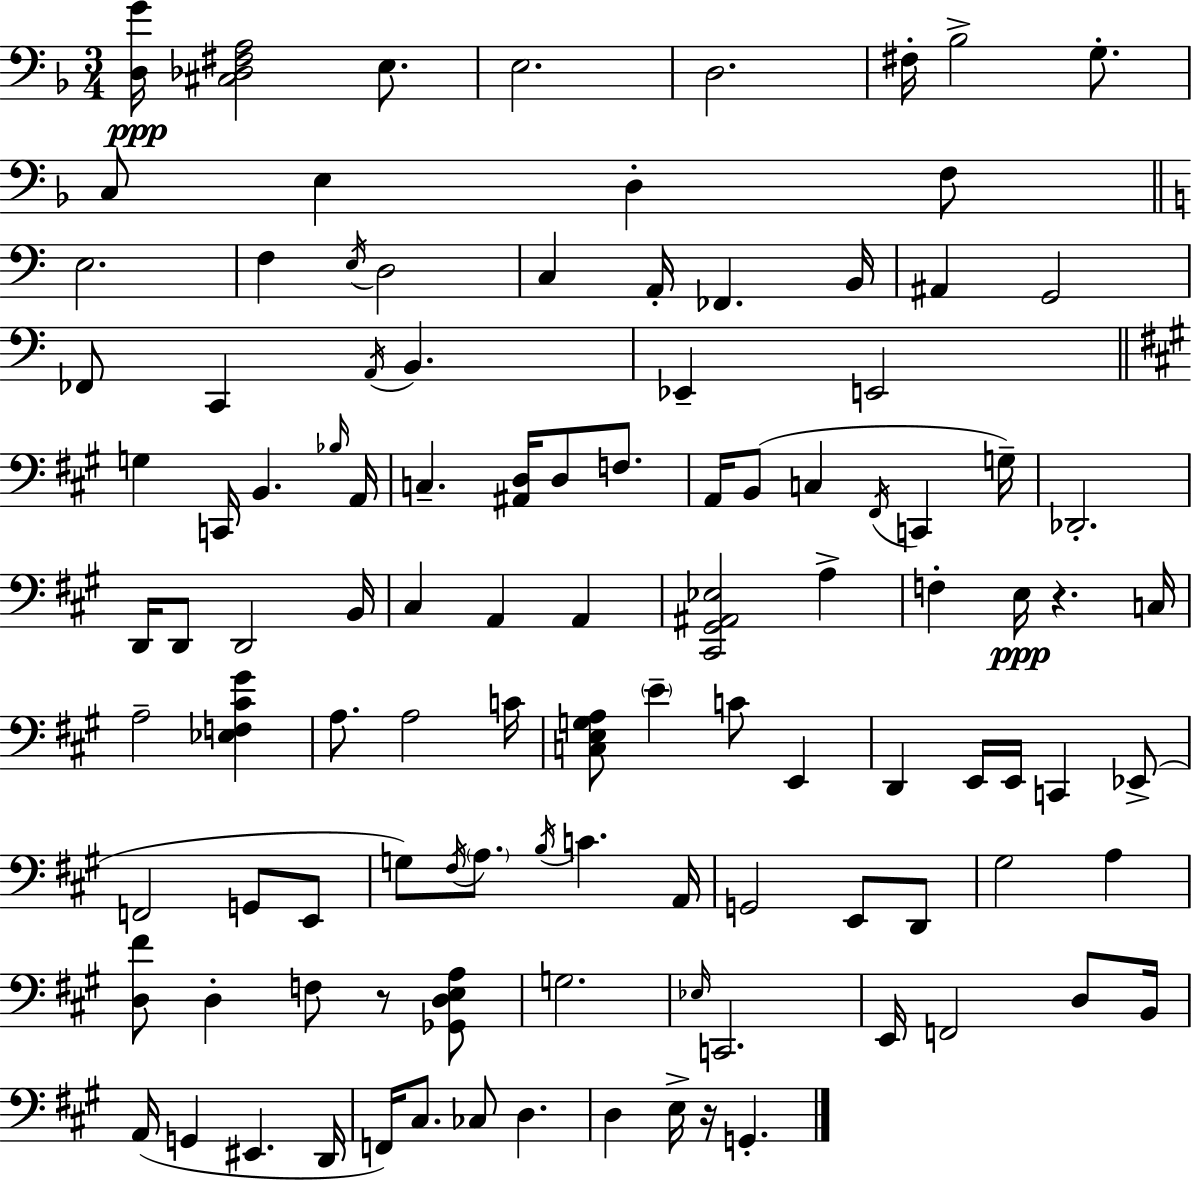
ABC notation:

X:1
T:
M:3/4
L:1/8
K:Dm clef=bass
!ppp![D,G]/2 [^C,_D,^F,A,]4 E,3/2 | E,6 | D,6 | .^F,/2 !accent!B,4 .G,3/2 |
C, E,2 .D,2 F, ||
K:C clef=bass
E,6 | F,2 {/E,/2} D,4 | C,2 .A,,/2 _F,,3 B,,/2 | ^A,,2 G,,4 |
_F,, C,,2 {/A,,/2} B,,3 | !tenuto!_E,,2 =E,,4 ||
K:A clef=bass
=G,2 =C,,/2 B,,3 {_B,/2} A,,/2 | !tenuto!=C,3 [^A,,D,]/2 D, =F,3/2 | A,,/2 (B,, =C,2 {/F,,/2} =C,,2 !tenuto!=G,/2) | ._D,,6 |
D,,/2 D,, D,,4 B,,/2 | C,2 A,,2 A,,2 | [C,,G,,^A,,_E,]4 !accent!=A,2 | .=F,2 !ppp!E,/2 z3 =C,/2 |
!tenuto!A,4 [_E,=F,CG]2 | A,3/2 A,4 =C/2 | [=C,E,=G,A,] !tenuto!E2 =C E,,2 | D,,2 E,,/2 E,,/2 =C,,2 (!accent!_E,, |
=F,,4 =G,, E,, | =G,) {/F,/2} A,3/2 {/B,/2} =C3 A,,/2 | =G,,4 E,, D,, | G,4 A,2 |
[D,F] .D,2 =F, z [_G,,D,E,A,] | =G,6 | {_E,/2} =C,,6 | E,,/2 =F,,4 D, B,,/2 |
(A,,/2 =G,,2 ^E,,3 D,,/2 | =F,,/2) C,3/2 _C, D,3 | D,2 !accent!E,/2 z/2 .=G,,3 |]